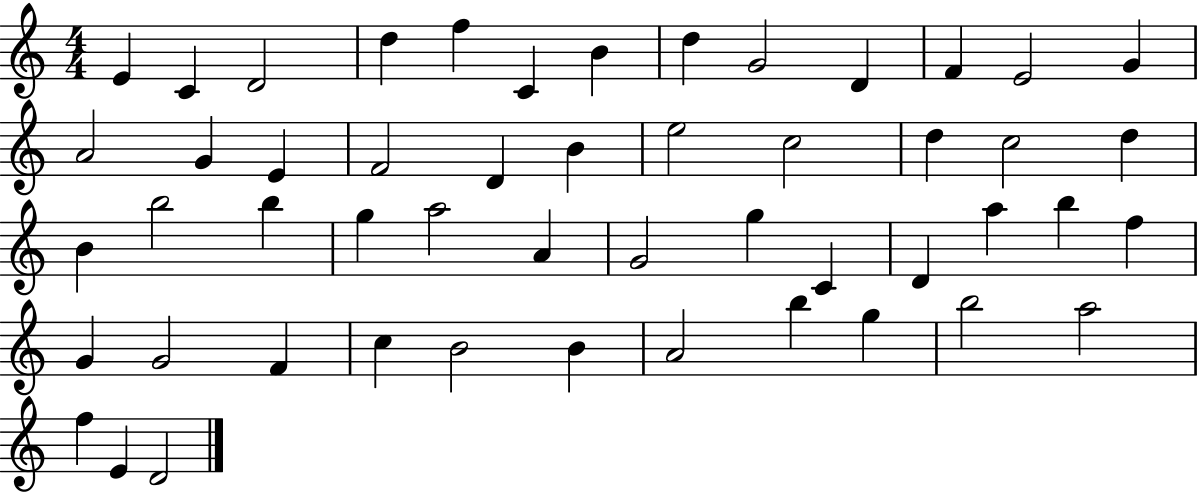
X:1
T:
M:4/4
L:1/8
K:C
E2 C2 D4 | d2 f2 C2 B2 | d2 G4 D2 | F2 E4 G2 |
A4 G2 E2 | F4 D2 B2 | e4 c4 | d2 c4 d2 |
B2 b4 b2 | g2 a4 A2 | G4 g2 C2 | D2 a2 b2 f2 |
G2 G4 F2 | c2 B4 B2 | A4 b2 g2 | b4 a4 |
f2 E2 D4 |]